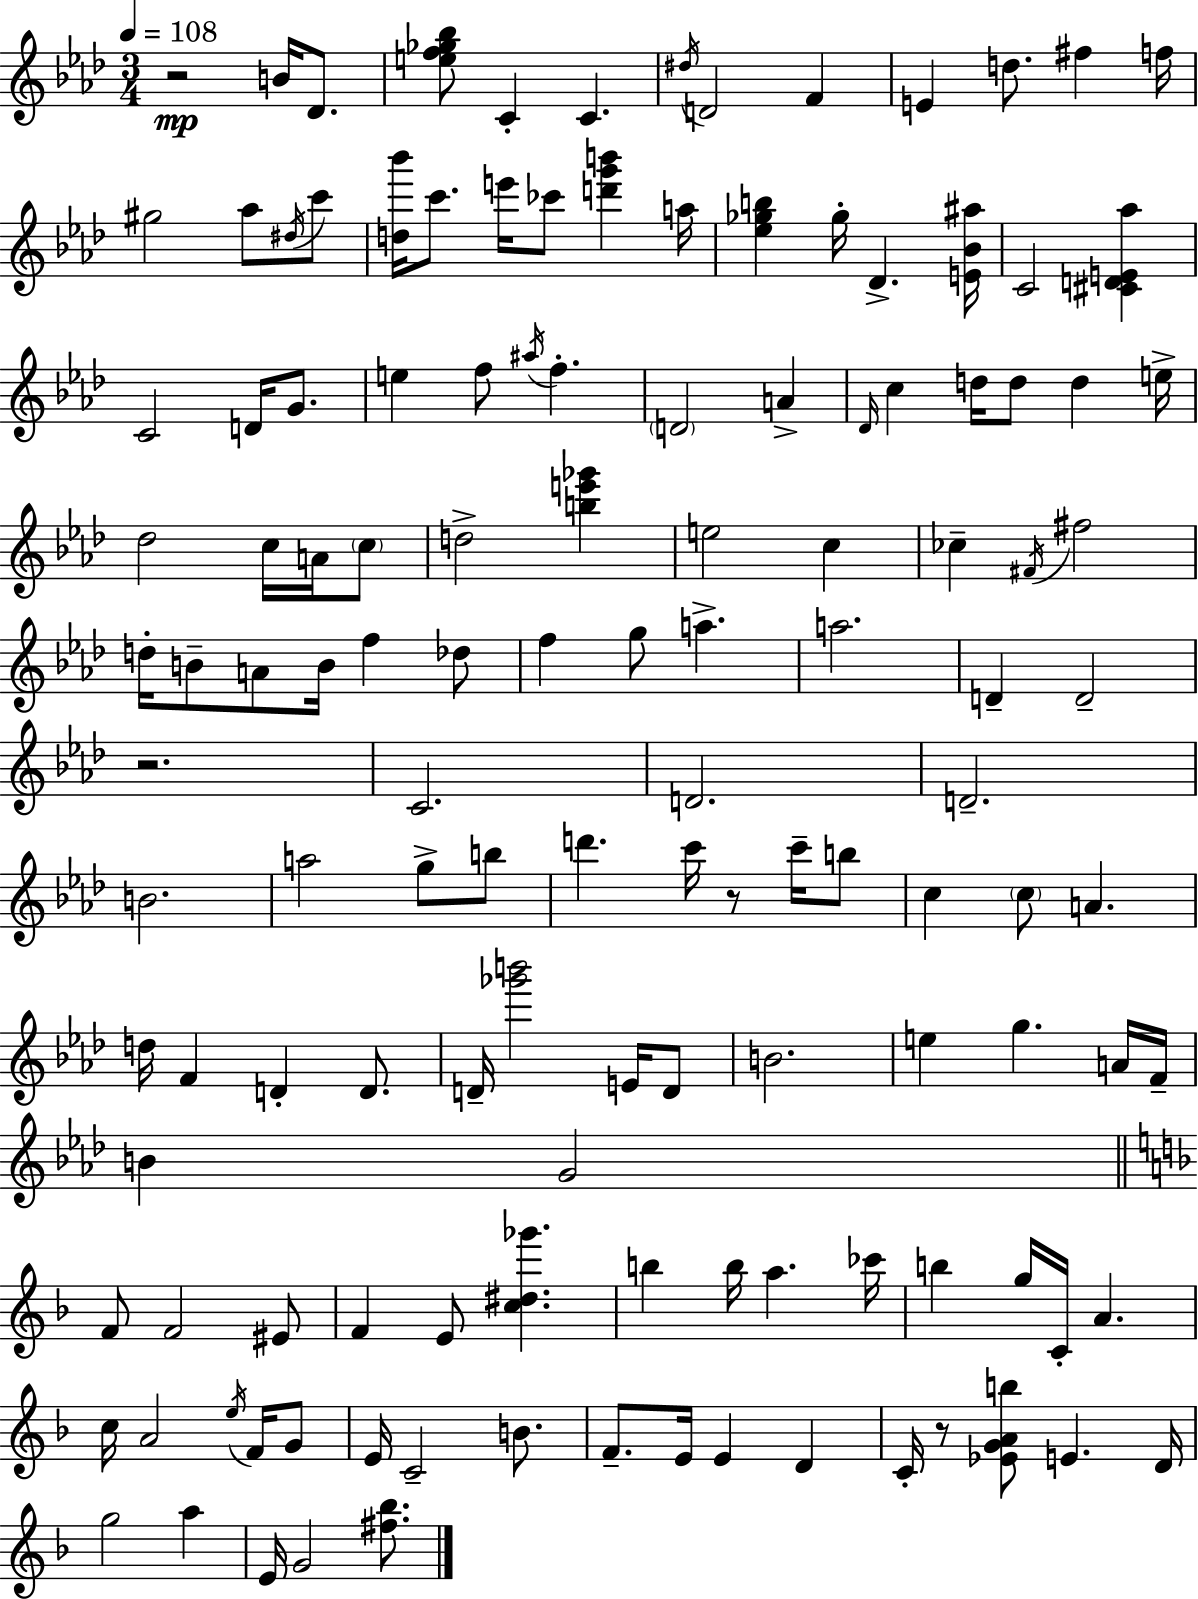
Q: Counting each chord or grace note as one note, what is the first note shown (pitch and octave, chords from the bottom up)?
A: B4